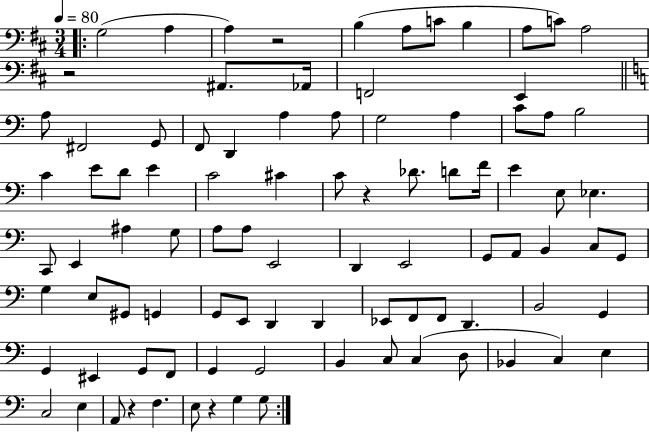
G3/h A3/q A3/q R/h B3/q A3/e C4/e B3/q A3/e C4/e A3/h R/h A#2/e. Ab2/s F2/h E2/q A3/e F#2/h G2/e F2/e D2/q A3/q A3/e G3/h A3/q C4/e A3/e B3/h C4/q E4/e D4/e E4/q C4/h C#4/q C4/e R/q Db4/e. D4/e F4/s E4/q E3/e Eb3/q. C2/e E2/q A#3/q G3/e A3/e A3/e E2/h D2/q E2/h G2/e A2/e B2/q C3/e G2/e G3/q E3/e G#2/e G2/q G2/e E2/e D2/q D2/q Eb2/e F2/e F2/e D2/q. B2/h G2/q G2/q E#2/q G2/e F2/e G2/q G2/h B2/q C3/e C3/q D3/e Bb2/q C3/q E3/q C3/h E3/q A2/e R/q F3/q. E3/e R/q G3/q G3/e